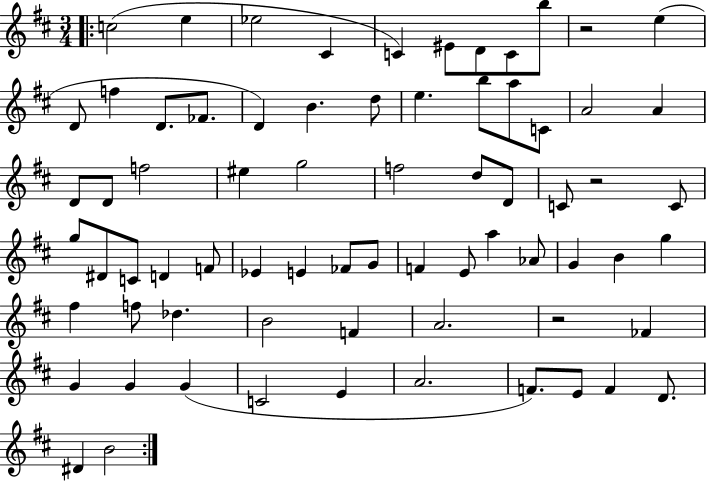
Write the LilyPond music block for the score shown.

{
  \clef treble
  \numericTimeSignature
  \time 3/4
  \key d \major
  \repeat volta 2 { \bar ".|:" c''2( e''4 | ees''2 cis'4 | c'4) eis'8 d'8 c'8 b''8 | r2 e''4( | \break d'8 f''4 d'8. fes'8. | d'4) b'4. d''8 | e''4. b''8 a''8 c'8 | a'2 a'4 | \break d'8 d'8 f''2 | eis''4 g''2 | f''2 d''8 d'8 | c'8 r2 c'8 | \break g''8 dis'8 c'8 d'4 f'8 | ees'4 e'4 fes'8 g'8 | f'4 e'8 a''4 aes'8 | g'4 b'4 g''4 | \break fis''4 f''8 des''4. | b'2 f'4 | a'2. | r2 fes'4 | \break g'4 g'4 g'4( | c'2 e'4 | a'2. | f'8.) e'8 f'4 d'8. | \break dis'4 b'2 | }
}